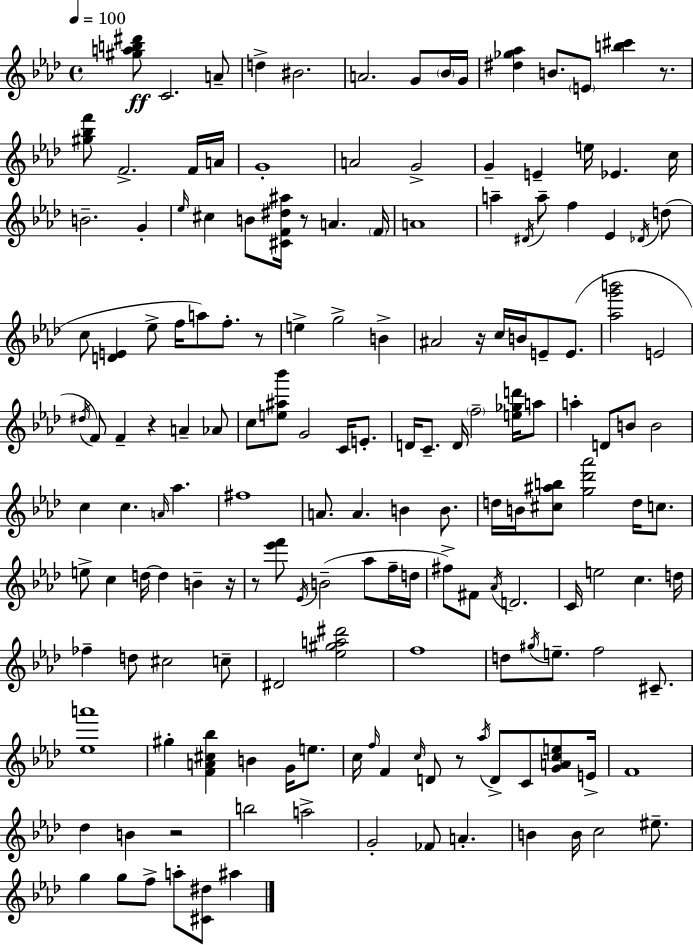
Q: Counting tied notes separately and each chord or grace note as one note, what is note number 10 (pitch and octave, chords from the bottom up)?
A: [D#5,Gb5,Ab5]